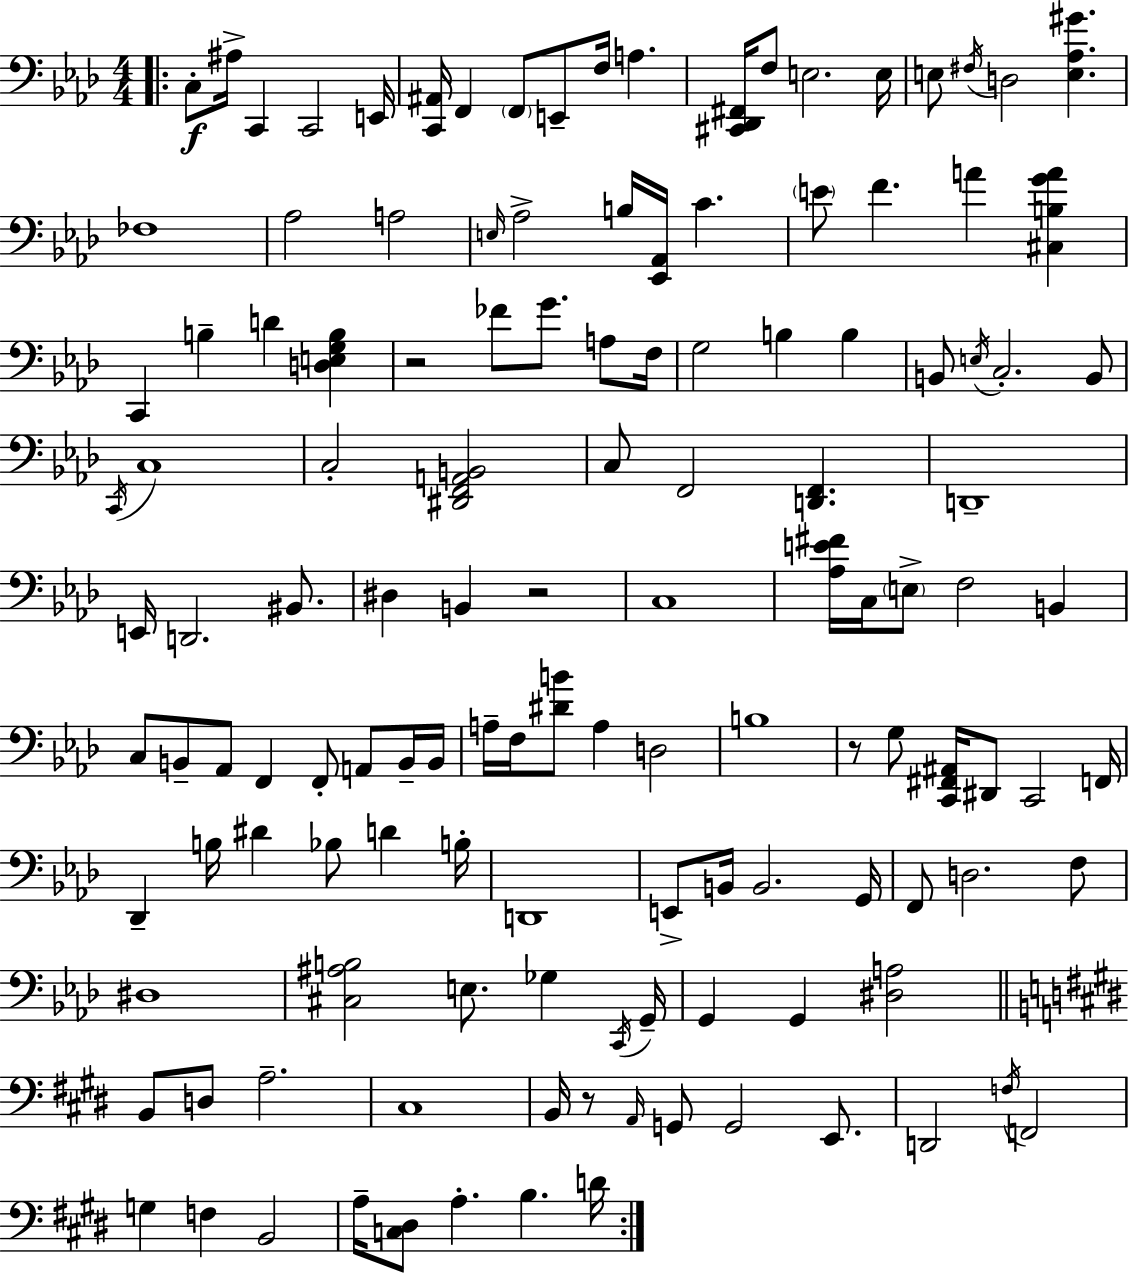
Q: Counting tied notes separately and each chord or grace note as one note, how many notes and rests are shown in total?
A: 131